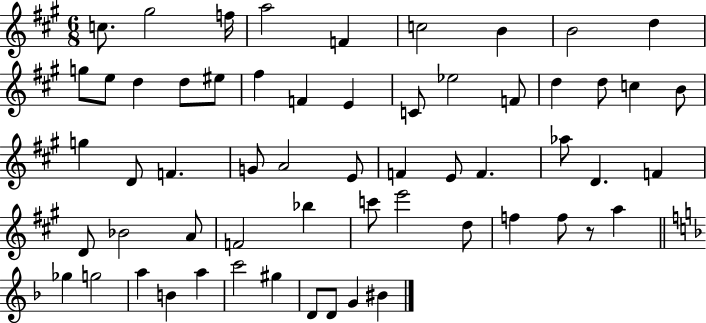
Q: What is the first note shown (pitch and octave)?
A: C5